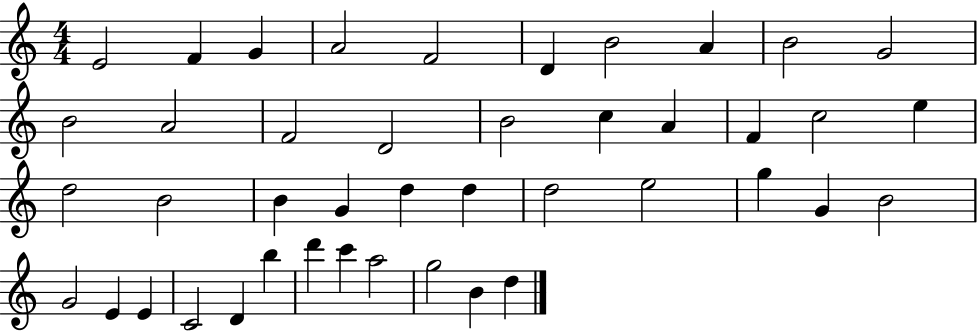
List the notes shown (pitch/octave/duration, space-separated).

E4/h F4/q G4/q A4/h F4/h D4/q B4/h A4/q B4/h G4/h B4/h A4/h F4/h D4/h B4/h C5/q A4/q F4/q C5/h E5/q D5/h B4/h B4/q G4/q D5/q D5/q D5/h E5/h G5/q G4/q B4/h G4/h E4/q E4/q C4/h D4/q B5/q D6/q C6/q A5/h G5/h B4/q D5/q